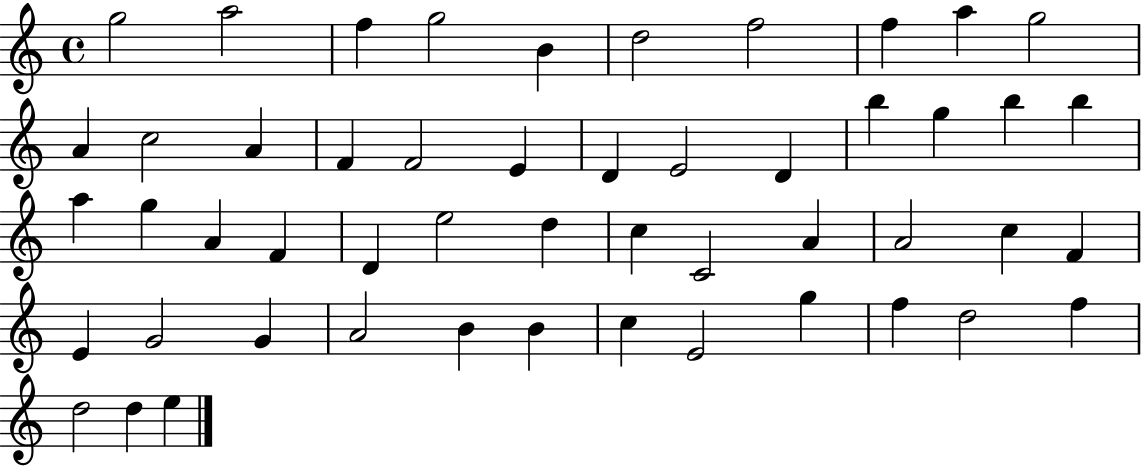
G5/h A5/h F5/q G5/h B4/q D5/h F5/h F5/q A5/q G5/h A4/q C5/h A4/q F4/q F4/h E4/q D4/q E4/h D4/q B5/q G5/q B5/q B5/q A5/q G5/q A4/q F4/q D4/q E5/h D5/q C5/q C4/h A4/q A4/h C5/q F4/q E4/q G4/h G4/q A4/h B4/q B4/q C5/q E4/h G5/q F5/q D5/h F5/q D5/h D5/q E5/q